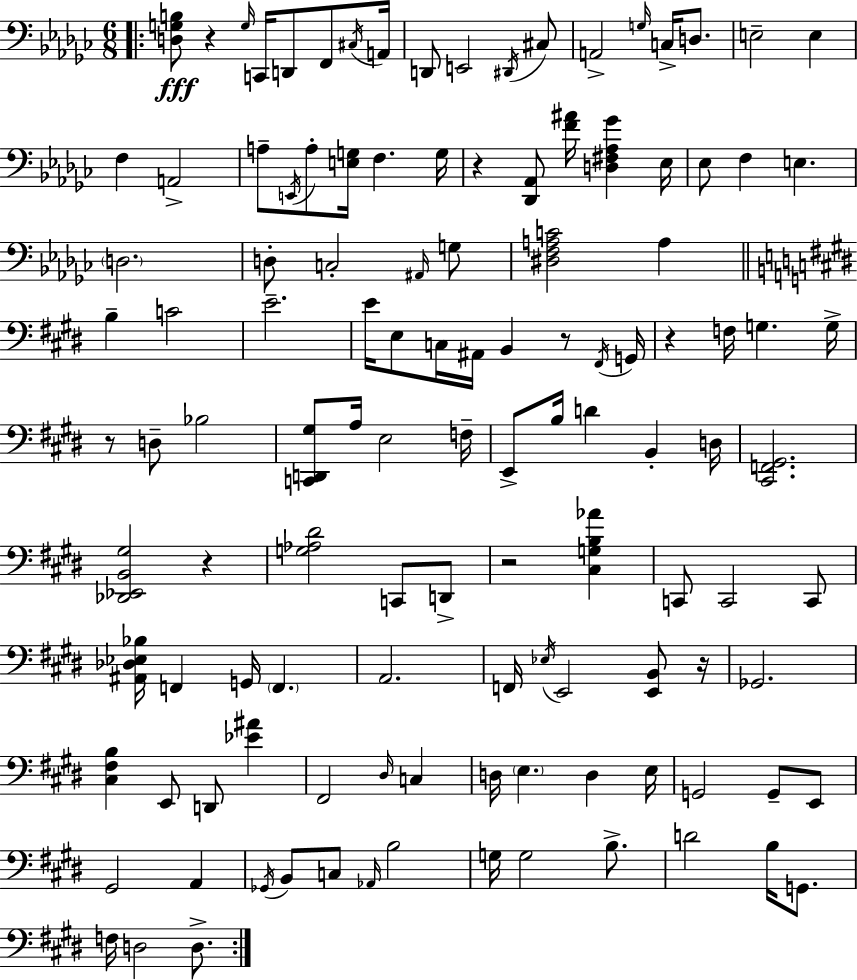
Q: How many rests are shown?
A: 8